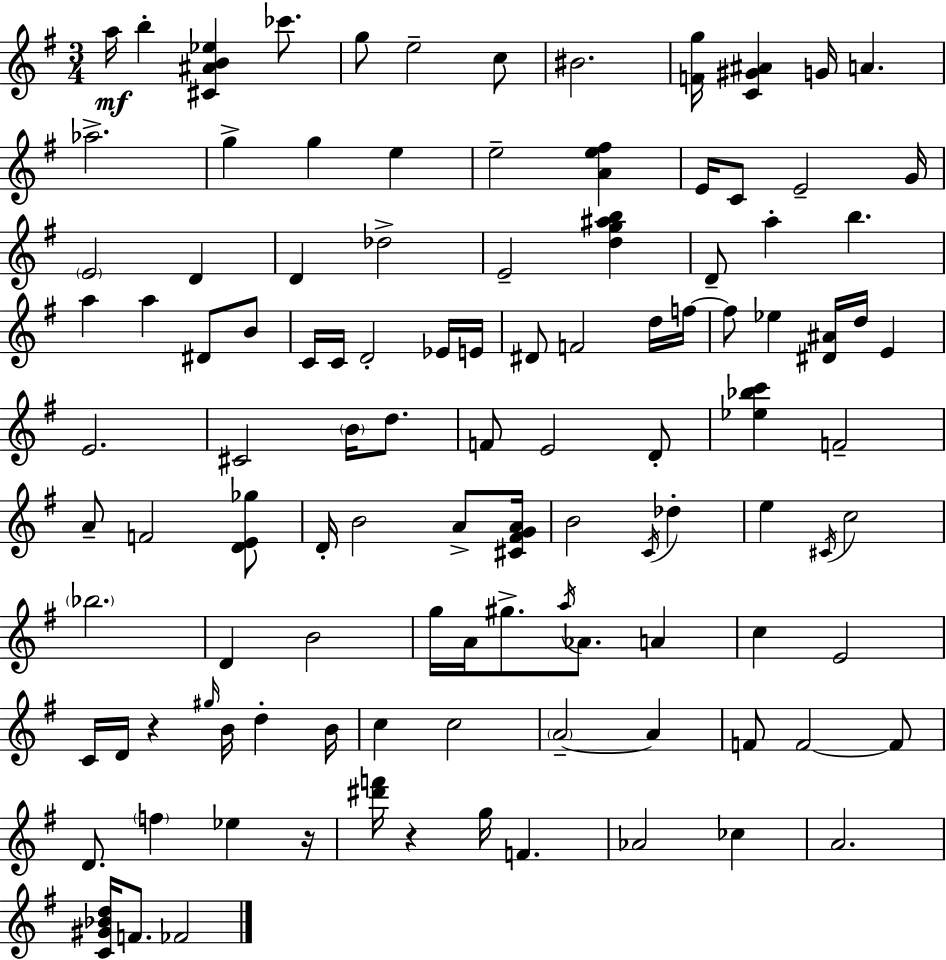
A5/s B5/q [C#4,A#4,B4,Eb5]/q Cb6/e. G5/e E5/h C5/e B#4/h. [F4,G5]/s [C4,G#4,A#4]/q G4/s A4/q. Ab5/h. G5/q G5/q E5/q E5/h [A4,E5,F#5]/q E4/s C4/e E4/h G4/s E4/h D4/q D4/q Db5/h E4/h [D5,G5,A#5,B5]/q D4/e A5/q B5/q. A5/q A5/q D#4/e B4/e C4/s C4/s D4/h Eb4/s E4/s D#4/e F4/h D5/s F5/s F5/e Eb5/q [D#4,A#4]/s D5/s E4/q E4/h. C#4/h B4/s D5/e. F4/e E4/h D4/e [Eb5,Bb5,C6]/q F4/h A4/e F4/h [D4,E4,Gb5]/e D4/s B4/h A4/e [C#4,F#4,G4,A4]/s B4/h {C4/s} Db5/q E5/q {C#4/s} C5/h Bb5/h. D4/q B4/h G5/s A4/s G#5/e. {A5/s} Ab4/e. A4/q C5/q E4/h C4/s D4/s R/q {G#5/s} B4/s D5/q B4/s C5/q C5/h A4/h A4/q F4/e F4/h F4/e D4/e. F5/q Eb5/q R/s [D#6,F6]/s R/q G5/s F4/q. Ab4/h Cb5/q A4/h. [C4,G#4,Bb4,D5]/s F4/e. Fb4/h